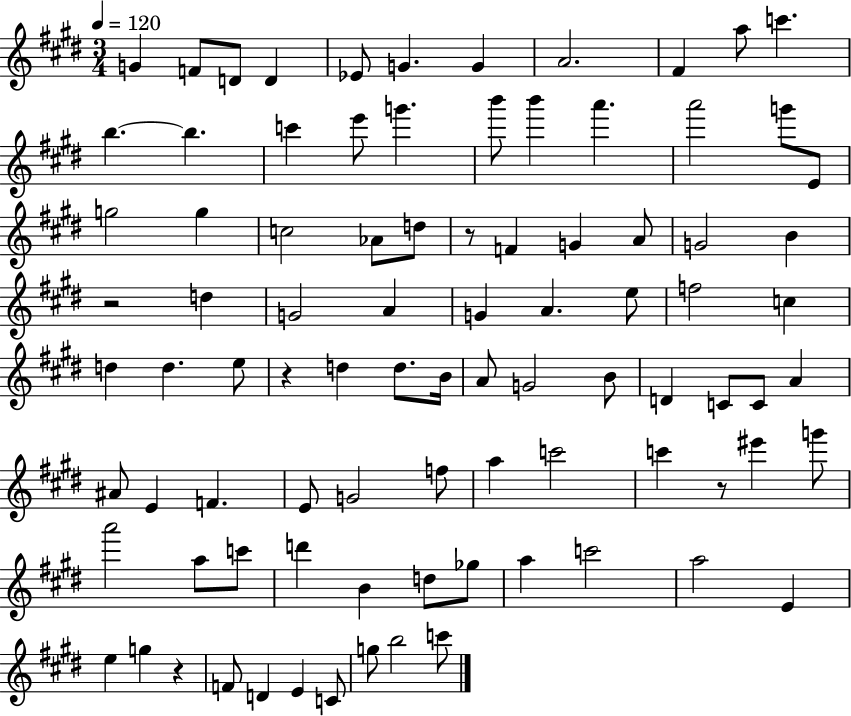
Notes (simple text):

G4/q F4/e D4/e D4/q Eb4/e G4/q. G4/q A4/h. F#4/q A5/e C6/q. B5/q. B5/q. C6/q E6/e G6/q. B6/e B6/q A6/q. A6/h G6/e E4/e G5/h G5/q C5/h Ab4/e D5/e R/e F4/q G4/q A4/e G4/h B4/q R/h D5/q G4/h A4/q G4/q A4/q. E5/e F5/h C5/q D5/q D5/q. E5/e R/q D5/q D5/e. B4/s A4/e G4/h B4/e D4/q C4/e C4/e A4/q A#4/e E4/q F4/q. E4/e G4/h F5/e A5/q C6/h C6/q R/e E#6/q G6/e A6/h A5/e C6/e D6/q B4/q D5/e Gb5/e A5/q C6/h A5/h E4/q E5/q G5/q R/q F4/e D4/q E4/q C4/e G5/e B5/h C6/e